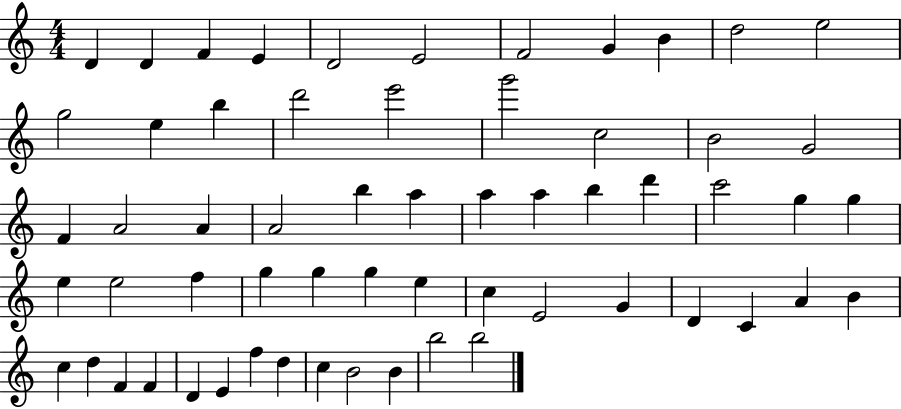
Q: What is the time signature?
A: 4/4